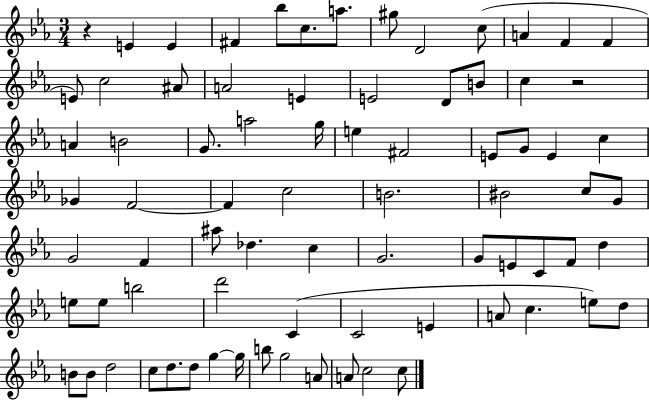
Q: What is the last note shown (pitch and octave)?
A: C5